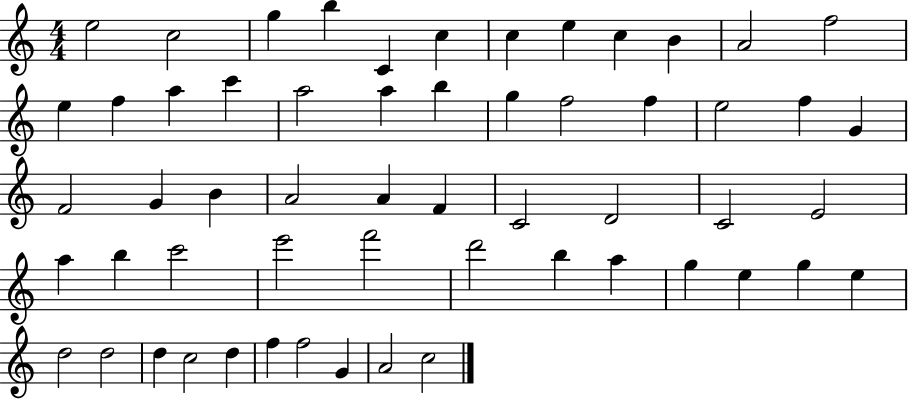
{
  \clef treble
  \numericTimeSignature
  \time 4/4
  \key c \major
  e''2 c''2 | g''4 b''4 c'4 c''4 | c''4 e''4 c''4 b'4 | a'2 f''2 | \break e''4 f''4 a''4 c'''4 | a''2 a''4 b''4 | g''4 f''2 f''4 | e''2 f''4 g'4 | \break f'2 g'4 b'4 | a'2 a'4 f'4 | c'2 d'2 | c'2 e'2 | \break a''4 b''4 c'''2 | e'''2 f'''2 | d'''2 b''4 a''4 | g''4 e''4 g''4 e''4 | \break d''2 d''2 | d''4 c''2 d''4 | f''4 f''2 g'4 | a'2 c''2 | \break \bar "|."
}